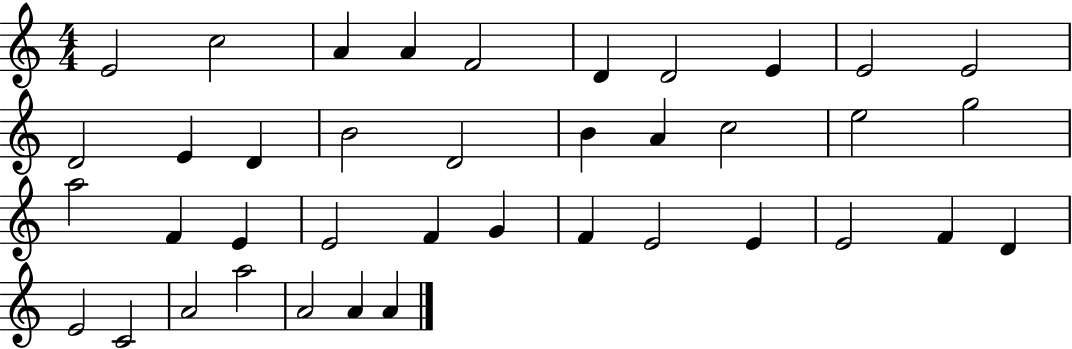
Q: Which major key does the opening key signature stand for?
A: C major